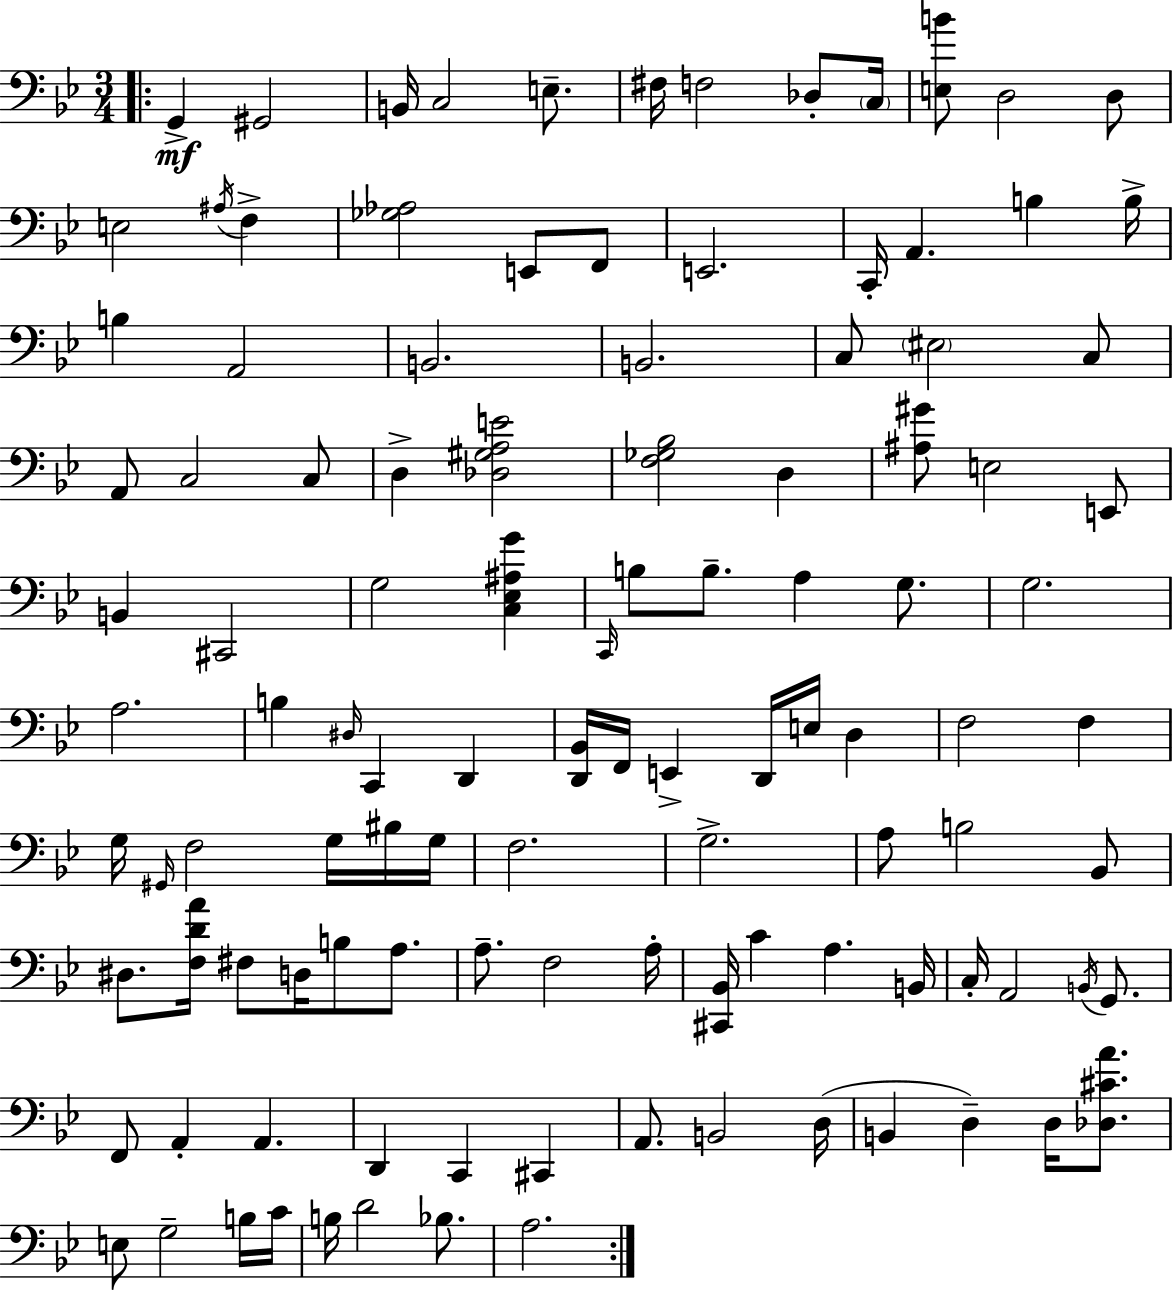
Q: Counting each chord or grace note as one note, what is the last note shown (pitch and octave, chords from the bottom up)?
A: A3